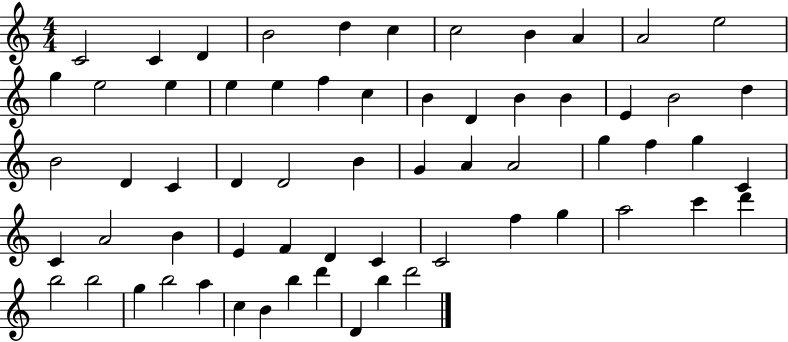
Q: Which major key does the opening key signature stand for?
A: C major